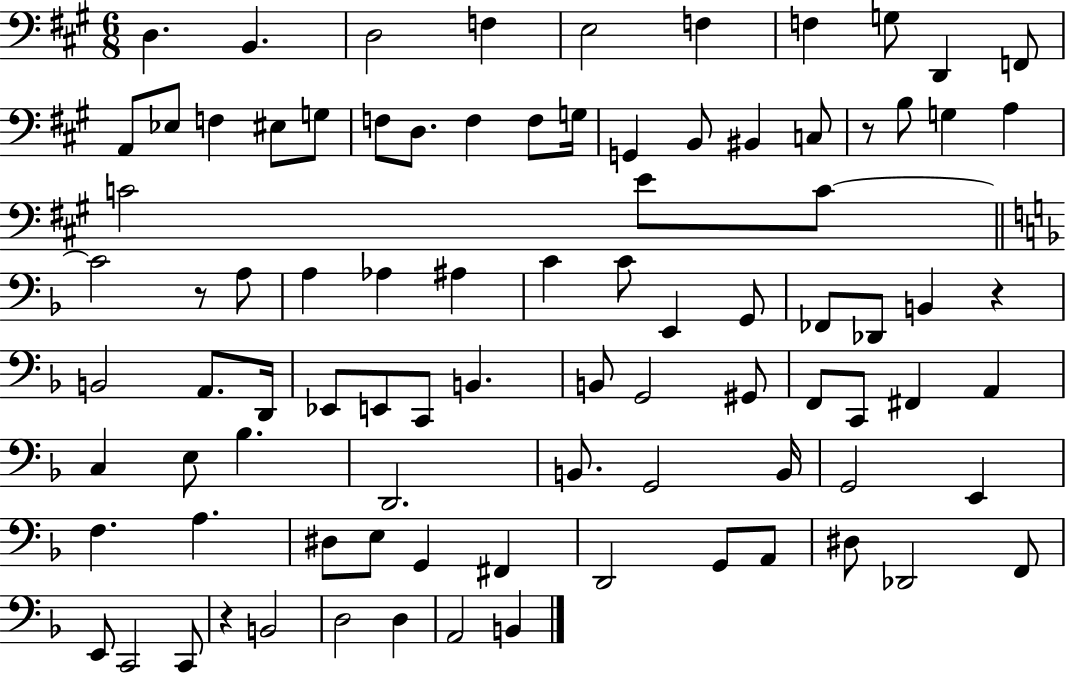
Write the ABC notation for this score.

X:1
T:
M:6/8
L:1/8
K:A clef=bass
D,3 B,,3 | D,4 =F,2 | E,4 =F,2 | =F,2 =G, D,,2 =F,, |
A,, _E, =F,2 ^E, =G, | =F, D,3/2 =F,2 =F, =G,/2 | =G,,2 B,, ^B,,2 =C, | z B, =G,2 A,2 |
=C4 E =C- ||
K:Dm clef=bass
C4 z A, | A,2 _A,2 ^A,2 | C2 C E,,2 G,, | _F,, _D,, =B,,2 z2 |
=B,,4 A,,3/2 D,,/2 | _E,, =E,, C,, =B,,3 | =B,, G,,4 ^G,, | F,, C,, ^F,,2 A,,2 |
C,2 E, B,3 | D,,6 | =B,,3/2 G,,4 =B,,/2 | G,,4 E,,2 |
F,3 A,3 | ^D, E, G,,2 ^F,,2 | D,,4 G,, A,, | ^D, _D,,4 F,, |
E,, C,,4 C,, | z2 =B,,4 | D,4 D,2 | A,,4 =B,,2 |]